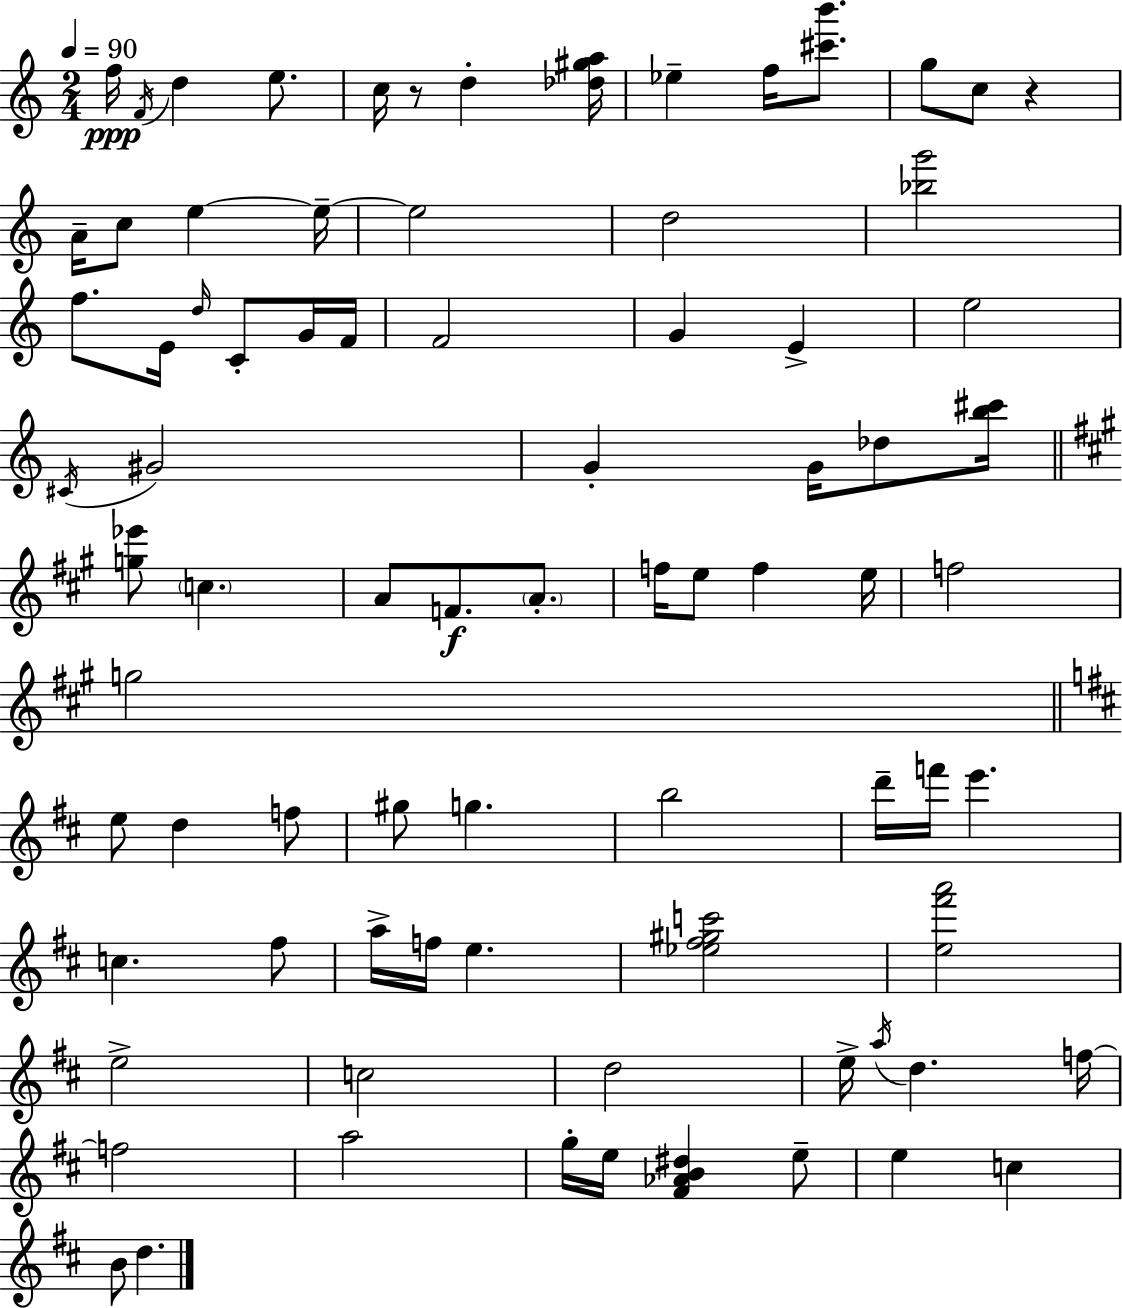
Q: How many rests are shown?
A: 2